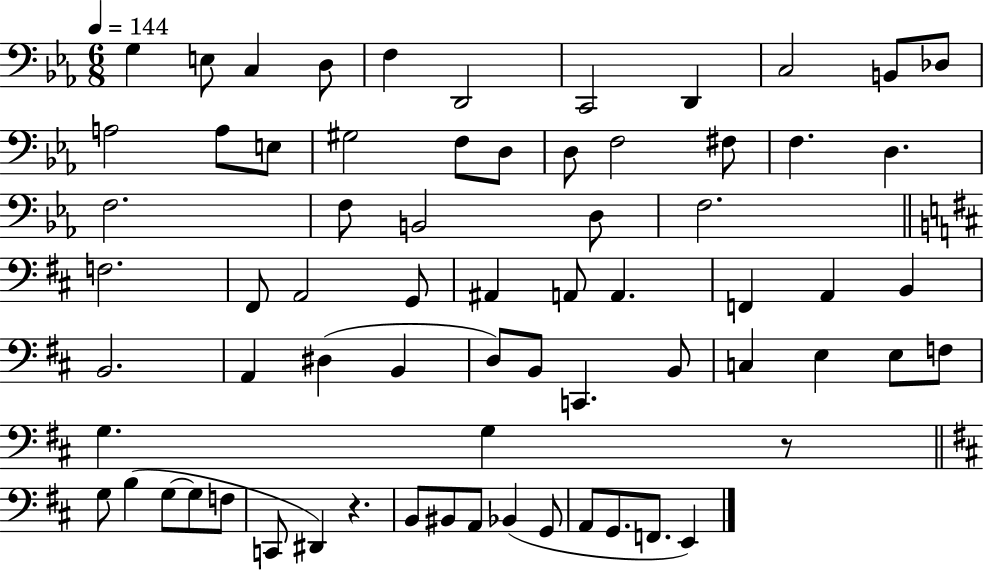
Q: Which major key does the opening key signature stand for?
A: Eb major